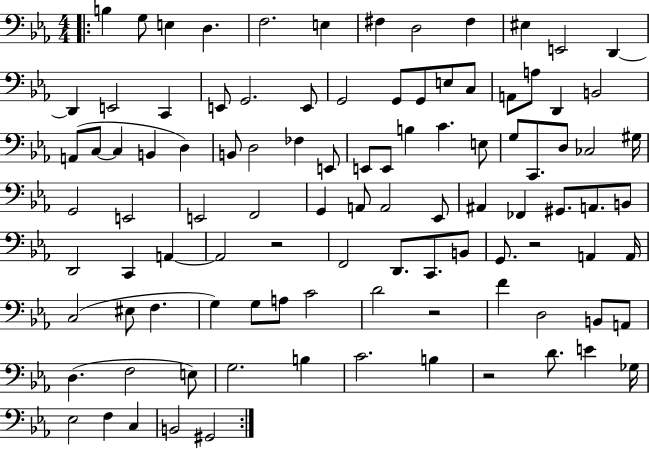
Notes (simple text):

B3/q G3/e E3/q D3/q. F3/h. E3/q F#3/q D3/h F#3/q E#3/q E2/h D2/q D2/q E2/h C2/q E2/e G2/h. E2/e G2/h G2/e G2/e E3/e C3/e A2/e A3/e D2/q B2/h A2/e C3/e C3/q B2/q D3/q B2/e D3/h Fb3/q E2/e E2/e E2/e B3/q C4/q. E3/e G3/e C2/e. D3/e Cb3/h G#3/s G2/h E2/h E2/h F2/h G2/q A2/e A2/h Eb2/e A#2/q Fb2/q G#2/e. A2/e. B2/e D2/h C2/q A2/q A2/h R/h F2/h D2/e. C2/e. B2/e G2/e. R/h A2/q A2/s C3/h E#3/e F3/q. G3/q G3/e A3/e C4/h D4/h R/h F4/q D3/h B2/e A2/e D3/q. F3/h E3/e G3/h. B3/q C4/h. B3/q R/h D4/e. E4/q Gb3/s Eb3/h F3/q C3/q B2/h G#2/h